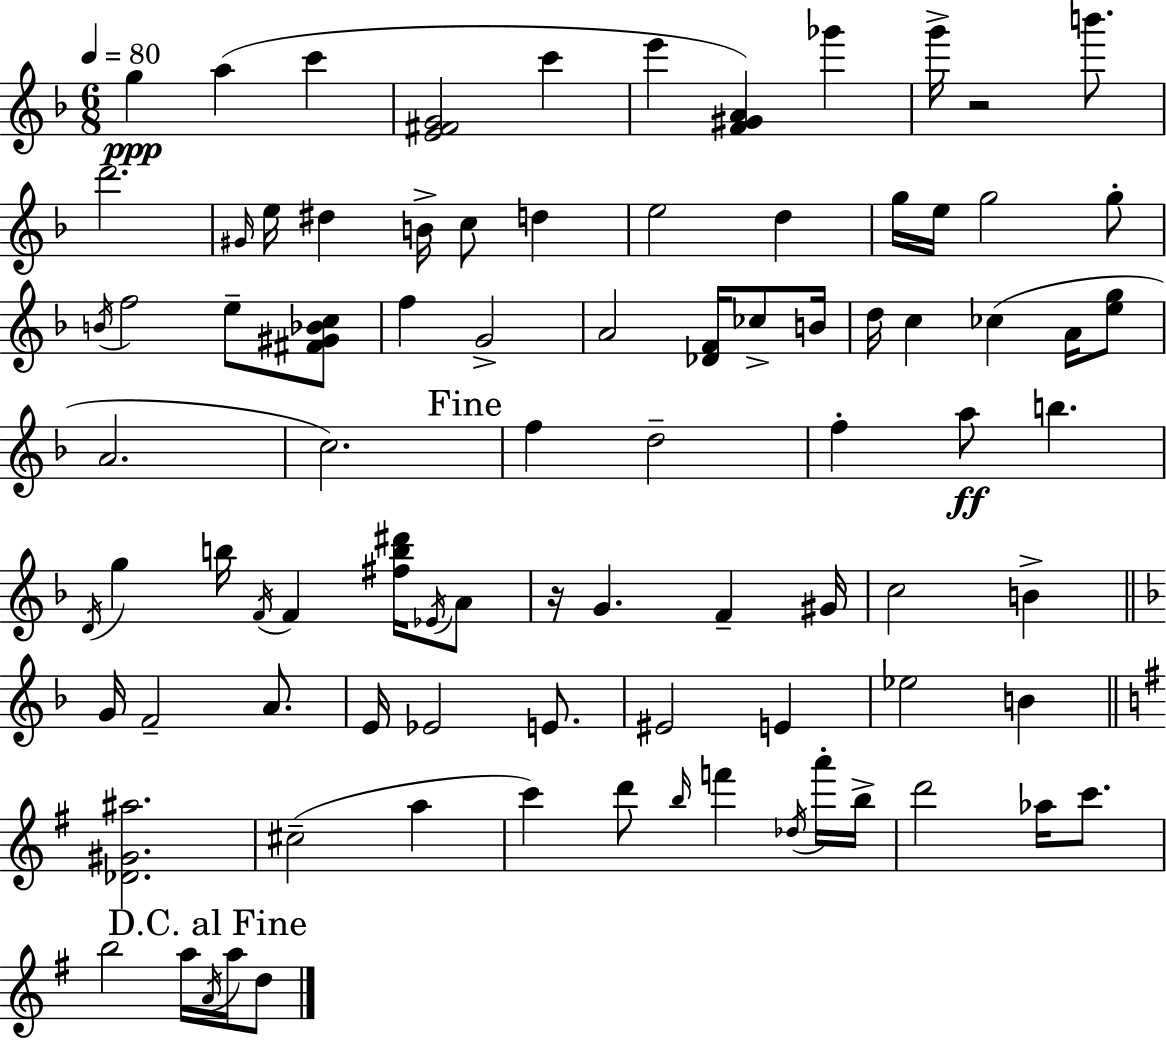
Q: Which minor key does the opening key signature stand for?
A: D minor